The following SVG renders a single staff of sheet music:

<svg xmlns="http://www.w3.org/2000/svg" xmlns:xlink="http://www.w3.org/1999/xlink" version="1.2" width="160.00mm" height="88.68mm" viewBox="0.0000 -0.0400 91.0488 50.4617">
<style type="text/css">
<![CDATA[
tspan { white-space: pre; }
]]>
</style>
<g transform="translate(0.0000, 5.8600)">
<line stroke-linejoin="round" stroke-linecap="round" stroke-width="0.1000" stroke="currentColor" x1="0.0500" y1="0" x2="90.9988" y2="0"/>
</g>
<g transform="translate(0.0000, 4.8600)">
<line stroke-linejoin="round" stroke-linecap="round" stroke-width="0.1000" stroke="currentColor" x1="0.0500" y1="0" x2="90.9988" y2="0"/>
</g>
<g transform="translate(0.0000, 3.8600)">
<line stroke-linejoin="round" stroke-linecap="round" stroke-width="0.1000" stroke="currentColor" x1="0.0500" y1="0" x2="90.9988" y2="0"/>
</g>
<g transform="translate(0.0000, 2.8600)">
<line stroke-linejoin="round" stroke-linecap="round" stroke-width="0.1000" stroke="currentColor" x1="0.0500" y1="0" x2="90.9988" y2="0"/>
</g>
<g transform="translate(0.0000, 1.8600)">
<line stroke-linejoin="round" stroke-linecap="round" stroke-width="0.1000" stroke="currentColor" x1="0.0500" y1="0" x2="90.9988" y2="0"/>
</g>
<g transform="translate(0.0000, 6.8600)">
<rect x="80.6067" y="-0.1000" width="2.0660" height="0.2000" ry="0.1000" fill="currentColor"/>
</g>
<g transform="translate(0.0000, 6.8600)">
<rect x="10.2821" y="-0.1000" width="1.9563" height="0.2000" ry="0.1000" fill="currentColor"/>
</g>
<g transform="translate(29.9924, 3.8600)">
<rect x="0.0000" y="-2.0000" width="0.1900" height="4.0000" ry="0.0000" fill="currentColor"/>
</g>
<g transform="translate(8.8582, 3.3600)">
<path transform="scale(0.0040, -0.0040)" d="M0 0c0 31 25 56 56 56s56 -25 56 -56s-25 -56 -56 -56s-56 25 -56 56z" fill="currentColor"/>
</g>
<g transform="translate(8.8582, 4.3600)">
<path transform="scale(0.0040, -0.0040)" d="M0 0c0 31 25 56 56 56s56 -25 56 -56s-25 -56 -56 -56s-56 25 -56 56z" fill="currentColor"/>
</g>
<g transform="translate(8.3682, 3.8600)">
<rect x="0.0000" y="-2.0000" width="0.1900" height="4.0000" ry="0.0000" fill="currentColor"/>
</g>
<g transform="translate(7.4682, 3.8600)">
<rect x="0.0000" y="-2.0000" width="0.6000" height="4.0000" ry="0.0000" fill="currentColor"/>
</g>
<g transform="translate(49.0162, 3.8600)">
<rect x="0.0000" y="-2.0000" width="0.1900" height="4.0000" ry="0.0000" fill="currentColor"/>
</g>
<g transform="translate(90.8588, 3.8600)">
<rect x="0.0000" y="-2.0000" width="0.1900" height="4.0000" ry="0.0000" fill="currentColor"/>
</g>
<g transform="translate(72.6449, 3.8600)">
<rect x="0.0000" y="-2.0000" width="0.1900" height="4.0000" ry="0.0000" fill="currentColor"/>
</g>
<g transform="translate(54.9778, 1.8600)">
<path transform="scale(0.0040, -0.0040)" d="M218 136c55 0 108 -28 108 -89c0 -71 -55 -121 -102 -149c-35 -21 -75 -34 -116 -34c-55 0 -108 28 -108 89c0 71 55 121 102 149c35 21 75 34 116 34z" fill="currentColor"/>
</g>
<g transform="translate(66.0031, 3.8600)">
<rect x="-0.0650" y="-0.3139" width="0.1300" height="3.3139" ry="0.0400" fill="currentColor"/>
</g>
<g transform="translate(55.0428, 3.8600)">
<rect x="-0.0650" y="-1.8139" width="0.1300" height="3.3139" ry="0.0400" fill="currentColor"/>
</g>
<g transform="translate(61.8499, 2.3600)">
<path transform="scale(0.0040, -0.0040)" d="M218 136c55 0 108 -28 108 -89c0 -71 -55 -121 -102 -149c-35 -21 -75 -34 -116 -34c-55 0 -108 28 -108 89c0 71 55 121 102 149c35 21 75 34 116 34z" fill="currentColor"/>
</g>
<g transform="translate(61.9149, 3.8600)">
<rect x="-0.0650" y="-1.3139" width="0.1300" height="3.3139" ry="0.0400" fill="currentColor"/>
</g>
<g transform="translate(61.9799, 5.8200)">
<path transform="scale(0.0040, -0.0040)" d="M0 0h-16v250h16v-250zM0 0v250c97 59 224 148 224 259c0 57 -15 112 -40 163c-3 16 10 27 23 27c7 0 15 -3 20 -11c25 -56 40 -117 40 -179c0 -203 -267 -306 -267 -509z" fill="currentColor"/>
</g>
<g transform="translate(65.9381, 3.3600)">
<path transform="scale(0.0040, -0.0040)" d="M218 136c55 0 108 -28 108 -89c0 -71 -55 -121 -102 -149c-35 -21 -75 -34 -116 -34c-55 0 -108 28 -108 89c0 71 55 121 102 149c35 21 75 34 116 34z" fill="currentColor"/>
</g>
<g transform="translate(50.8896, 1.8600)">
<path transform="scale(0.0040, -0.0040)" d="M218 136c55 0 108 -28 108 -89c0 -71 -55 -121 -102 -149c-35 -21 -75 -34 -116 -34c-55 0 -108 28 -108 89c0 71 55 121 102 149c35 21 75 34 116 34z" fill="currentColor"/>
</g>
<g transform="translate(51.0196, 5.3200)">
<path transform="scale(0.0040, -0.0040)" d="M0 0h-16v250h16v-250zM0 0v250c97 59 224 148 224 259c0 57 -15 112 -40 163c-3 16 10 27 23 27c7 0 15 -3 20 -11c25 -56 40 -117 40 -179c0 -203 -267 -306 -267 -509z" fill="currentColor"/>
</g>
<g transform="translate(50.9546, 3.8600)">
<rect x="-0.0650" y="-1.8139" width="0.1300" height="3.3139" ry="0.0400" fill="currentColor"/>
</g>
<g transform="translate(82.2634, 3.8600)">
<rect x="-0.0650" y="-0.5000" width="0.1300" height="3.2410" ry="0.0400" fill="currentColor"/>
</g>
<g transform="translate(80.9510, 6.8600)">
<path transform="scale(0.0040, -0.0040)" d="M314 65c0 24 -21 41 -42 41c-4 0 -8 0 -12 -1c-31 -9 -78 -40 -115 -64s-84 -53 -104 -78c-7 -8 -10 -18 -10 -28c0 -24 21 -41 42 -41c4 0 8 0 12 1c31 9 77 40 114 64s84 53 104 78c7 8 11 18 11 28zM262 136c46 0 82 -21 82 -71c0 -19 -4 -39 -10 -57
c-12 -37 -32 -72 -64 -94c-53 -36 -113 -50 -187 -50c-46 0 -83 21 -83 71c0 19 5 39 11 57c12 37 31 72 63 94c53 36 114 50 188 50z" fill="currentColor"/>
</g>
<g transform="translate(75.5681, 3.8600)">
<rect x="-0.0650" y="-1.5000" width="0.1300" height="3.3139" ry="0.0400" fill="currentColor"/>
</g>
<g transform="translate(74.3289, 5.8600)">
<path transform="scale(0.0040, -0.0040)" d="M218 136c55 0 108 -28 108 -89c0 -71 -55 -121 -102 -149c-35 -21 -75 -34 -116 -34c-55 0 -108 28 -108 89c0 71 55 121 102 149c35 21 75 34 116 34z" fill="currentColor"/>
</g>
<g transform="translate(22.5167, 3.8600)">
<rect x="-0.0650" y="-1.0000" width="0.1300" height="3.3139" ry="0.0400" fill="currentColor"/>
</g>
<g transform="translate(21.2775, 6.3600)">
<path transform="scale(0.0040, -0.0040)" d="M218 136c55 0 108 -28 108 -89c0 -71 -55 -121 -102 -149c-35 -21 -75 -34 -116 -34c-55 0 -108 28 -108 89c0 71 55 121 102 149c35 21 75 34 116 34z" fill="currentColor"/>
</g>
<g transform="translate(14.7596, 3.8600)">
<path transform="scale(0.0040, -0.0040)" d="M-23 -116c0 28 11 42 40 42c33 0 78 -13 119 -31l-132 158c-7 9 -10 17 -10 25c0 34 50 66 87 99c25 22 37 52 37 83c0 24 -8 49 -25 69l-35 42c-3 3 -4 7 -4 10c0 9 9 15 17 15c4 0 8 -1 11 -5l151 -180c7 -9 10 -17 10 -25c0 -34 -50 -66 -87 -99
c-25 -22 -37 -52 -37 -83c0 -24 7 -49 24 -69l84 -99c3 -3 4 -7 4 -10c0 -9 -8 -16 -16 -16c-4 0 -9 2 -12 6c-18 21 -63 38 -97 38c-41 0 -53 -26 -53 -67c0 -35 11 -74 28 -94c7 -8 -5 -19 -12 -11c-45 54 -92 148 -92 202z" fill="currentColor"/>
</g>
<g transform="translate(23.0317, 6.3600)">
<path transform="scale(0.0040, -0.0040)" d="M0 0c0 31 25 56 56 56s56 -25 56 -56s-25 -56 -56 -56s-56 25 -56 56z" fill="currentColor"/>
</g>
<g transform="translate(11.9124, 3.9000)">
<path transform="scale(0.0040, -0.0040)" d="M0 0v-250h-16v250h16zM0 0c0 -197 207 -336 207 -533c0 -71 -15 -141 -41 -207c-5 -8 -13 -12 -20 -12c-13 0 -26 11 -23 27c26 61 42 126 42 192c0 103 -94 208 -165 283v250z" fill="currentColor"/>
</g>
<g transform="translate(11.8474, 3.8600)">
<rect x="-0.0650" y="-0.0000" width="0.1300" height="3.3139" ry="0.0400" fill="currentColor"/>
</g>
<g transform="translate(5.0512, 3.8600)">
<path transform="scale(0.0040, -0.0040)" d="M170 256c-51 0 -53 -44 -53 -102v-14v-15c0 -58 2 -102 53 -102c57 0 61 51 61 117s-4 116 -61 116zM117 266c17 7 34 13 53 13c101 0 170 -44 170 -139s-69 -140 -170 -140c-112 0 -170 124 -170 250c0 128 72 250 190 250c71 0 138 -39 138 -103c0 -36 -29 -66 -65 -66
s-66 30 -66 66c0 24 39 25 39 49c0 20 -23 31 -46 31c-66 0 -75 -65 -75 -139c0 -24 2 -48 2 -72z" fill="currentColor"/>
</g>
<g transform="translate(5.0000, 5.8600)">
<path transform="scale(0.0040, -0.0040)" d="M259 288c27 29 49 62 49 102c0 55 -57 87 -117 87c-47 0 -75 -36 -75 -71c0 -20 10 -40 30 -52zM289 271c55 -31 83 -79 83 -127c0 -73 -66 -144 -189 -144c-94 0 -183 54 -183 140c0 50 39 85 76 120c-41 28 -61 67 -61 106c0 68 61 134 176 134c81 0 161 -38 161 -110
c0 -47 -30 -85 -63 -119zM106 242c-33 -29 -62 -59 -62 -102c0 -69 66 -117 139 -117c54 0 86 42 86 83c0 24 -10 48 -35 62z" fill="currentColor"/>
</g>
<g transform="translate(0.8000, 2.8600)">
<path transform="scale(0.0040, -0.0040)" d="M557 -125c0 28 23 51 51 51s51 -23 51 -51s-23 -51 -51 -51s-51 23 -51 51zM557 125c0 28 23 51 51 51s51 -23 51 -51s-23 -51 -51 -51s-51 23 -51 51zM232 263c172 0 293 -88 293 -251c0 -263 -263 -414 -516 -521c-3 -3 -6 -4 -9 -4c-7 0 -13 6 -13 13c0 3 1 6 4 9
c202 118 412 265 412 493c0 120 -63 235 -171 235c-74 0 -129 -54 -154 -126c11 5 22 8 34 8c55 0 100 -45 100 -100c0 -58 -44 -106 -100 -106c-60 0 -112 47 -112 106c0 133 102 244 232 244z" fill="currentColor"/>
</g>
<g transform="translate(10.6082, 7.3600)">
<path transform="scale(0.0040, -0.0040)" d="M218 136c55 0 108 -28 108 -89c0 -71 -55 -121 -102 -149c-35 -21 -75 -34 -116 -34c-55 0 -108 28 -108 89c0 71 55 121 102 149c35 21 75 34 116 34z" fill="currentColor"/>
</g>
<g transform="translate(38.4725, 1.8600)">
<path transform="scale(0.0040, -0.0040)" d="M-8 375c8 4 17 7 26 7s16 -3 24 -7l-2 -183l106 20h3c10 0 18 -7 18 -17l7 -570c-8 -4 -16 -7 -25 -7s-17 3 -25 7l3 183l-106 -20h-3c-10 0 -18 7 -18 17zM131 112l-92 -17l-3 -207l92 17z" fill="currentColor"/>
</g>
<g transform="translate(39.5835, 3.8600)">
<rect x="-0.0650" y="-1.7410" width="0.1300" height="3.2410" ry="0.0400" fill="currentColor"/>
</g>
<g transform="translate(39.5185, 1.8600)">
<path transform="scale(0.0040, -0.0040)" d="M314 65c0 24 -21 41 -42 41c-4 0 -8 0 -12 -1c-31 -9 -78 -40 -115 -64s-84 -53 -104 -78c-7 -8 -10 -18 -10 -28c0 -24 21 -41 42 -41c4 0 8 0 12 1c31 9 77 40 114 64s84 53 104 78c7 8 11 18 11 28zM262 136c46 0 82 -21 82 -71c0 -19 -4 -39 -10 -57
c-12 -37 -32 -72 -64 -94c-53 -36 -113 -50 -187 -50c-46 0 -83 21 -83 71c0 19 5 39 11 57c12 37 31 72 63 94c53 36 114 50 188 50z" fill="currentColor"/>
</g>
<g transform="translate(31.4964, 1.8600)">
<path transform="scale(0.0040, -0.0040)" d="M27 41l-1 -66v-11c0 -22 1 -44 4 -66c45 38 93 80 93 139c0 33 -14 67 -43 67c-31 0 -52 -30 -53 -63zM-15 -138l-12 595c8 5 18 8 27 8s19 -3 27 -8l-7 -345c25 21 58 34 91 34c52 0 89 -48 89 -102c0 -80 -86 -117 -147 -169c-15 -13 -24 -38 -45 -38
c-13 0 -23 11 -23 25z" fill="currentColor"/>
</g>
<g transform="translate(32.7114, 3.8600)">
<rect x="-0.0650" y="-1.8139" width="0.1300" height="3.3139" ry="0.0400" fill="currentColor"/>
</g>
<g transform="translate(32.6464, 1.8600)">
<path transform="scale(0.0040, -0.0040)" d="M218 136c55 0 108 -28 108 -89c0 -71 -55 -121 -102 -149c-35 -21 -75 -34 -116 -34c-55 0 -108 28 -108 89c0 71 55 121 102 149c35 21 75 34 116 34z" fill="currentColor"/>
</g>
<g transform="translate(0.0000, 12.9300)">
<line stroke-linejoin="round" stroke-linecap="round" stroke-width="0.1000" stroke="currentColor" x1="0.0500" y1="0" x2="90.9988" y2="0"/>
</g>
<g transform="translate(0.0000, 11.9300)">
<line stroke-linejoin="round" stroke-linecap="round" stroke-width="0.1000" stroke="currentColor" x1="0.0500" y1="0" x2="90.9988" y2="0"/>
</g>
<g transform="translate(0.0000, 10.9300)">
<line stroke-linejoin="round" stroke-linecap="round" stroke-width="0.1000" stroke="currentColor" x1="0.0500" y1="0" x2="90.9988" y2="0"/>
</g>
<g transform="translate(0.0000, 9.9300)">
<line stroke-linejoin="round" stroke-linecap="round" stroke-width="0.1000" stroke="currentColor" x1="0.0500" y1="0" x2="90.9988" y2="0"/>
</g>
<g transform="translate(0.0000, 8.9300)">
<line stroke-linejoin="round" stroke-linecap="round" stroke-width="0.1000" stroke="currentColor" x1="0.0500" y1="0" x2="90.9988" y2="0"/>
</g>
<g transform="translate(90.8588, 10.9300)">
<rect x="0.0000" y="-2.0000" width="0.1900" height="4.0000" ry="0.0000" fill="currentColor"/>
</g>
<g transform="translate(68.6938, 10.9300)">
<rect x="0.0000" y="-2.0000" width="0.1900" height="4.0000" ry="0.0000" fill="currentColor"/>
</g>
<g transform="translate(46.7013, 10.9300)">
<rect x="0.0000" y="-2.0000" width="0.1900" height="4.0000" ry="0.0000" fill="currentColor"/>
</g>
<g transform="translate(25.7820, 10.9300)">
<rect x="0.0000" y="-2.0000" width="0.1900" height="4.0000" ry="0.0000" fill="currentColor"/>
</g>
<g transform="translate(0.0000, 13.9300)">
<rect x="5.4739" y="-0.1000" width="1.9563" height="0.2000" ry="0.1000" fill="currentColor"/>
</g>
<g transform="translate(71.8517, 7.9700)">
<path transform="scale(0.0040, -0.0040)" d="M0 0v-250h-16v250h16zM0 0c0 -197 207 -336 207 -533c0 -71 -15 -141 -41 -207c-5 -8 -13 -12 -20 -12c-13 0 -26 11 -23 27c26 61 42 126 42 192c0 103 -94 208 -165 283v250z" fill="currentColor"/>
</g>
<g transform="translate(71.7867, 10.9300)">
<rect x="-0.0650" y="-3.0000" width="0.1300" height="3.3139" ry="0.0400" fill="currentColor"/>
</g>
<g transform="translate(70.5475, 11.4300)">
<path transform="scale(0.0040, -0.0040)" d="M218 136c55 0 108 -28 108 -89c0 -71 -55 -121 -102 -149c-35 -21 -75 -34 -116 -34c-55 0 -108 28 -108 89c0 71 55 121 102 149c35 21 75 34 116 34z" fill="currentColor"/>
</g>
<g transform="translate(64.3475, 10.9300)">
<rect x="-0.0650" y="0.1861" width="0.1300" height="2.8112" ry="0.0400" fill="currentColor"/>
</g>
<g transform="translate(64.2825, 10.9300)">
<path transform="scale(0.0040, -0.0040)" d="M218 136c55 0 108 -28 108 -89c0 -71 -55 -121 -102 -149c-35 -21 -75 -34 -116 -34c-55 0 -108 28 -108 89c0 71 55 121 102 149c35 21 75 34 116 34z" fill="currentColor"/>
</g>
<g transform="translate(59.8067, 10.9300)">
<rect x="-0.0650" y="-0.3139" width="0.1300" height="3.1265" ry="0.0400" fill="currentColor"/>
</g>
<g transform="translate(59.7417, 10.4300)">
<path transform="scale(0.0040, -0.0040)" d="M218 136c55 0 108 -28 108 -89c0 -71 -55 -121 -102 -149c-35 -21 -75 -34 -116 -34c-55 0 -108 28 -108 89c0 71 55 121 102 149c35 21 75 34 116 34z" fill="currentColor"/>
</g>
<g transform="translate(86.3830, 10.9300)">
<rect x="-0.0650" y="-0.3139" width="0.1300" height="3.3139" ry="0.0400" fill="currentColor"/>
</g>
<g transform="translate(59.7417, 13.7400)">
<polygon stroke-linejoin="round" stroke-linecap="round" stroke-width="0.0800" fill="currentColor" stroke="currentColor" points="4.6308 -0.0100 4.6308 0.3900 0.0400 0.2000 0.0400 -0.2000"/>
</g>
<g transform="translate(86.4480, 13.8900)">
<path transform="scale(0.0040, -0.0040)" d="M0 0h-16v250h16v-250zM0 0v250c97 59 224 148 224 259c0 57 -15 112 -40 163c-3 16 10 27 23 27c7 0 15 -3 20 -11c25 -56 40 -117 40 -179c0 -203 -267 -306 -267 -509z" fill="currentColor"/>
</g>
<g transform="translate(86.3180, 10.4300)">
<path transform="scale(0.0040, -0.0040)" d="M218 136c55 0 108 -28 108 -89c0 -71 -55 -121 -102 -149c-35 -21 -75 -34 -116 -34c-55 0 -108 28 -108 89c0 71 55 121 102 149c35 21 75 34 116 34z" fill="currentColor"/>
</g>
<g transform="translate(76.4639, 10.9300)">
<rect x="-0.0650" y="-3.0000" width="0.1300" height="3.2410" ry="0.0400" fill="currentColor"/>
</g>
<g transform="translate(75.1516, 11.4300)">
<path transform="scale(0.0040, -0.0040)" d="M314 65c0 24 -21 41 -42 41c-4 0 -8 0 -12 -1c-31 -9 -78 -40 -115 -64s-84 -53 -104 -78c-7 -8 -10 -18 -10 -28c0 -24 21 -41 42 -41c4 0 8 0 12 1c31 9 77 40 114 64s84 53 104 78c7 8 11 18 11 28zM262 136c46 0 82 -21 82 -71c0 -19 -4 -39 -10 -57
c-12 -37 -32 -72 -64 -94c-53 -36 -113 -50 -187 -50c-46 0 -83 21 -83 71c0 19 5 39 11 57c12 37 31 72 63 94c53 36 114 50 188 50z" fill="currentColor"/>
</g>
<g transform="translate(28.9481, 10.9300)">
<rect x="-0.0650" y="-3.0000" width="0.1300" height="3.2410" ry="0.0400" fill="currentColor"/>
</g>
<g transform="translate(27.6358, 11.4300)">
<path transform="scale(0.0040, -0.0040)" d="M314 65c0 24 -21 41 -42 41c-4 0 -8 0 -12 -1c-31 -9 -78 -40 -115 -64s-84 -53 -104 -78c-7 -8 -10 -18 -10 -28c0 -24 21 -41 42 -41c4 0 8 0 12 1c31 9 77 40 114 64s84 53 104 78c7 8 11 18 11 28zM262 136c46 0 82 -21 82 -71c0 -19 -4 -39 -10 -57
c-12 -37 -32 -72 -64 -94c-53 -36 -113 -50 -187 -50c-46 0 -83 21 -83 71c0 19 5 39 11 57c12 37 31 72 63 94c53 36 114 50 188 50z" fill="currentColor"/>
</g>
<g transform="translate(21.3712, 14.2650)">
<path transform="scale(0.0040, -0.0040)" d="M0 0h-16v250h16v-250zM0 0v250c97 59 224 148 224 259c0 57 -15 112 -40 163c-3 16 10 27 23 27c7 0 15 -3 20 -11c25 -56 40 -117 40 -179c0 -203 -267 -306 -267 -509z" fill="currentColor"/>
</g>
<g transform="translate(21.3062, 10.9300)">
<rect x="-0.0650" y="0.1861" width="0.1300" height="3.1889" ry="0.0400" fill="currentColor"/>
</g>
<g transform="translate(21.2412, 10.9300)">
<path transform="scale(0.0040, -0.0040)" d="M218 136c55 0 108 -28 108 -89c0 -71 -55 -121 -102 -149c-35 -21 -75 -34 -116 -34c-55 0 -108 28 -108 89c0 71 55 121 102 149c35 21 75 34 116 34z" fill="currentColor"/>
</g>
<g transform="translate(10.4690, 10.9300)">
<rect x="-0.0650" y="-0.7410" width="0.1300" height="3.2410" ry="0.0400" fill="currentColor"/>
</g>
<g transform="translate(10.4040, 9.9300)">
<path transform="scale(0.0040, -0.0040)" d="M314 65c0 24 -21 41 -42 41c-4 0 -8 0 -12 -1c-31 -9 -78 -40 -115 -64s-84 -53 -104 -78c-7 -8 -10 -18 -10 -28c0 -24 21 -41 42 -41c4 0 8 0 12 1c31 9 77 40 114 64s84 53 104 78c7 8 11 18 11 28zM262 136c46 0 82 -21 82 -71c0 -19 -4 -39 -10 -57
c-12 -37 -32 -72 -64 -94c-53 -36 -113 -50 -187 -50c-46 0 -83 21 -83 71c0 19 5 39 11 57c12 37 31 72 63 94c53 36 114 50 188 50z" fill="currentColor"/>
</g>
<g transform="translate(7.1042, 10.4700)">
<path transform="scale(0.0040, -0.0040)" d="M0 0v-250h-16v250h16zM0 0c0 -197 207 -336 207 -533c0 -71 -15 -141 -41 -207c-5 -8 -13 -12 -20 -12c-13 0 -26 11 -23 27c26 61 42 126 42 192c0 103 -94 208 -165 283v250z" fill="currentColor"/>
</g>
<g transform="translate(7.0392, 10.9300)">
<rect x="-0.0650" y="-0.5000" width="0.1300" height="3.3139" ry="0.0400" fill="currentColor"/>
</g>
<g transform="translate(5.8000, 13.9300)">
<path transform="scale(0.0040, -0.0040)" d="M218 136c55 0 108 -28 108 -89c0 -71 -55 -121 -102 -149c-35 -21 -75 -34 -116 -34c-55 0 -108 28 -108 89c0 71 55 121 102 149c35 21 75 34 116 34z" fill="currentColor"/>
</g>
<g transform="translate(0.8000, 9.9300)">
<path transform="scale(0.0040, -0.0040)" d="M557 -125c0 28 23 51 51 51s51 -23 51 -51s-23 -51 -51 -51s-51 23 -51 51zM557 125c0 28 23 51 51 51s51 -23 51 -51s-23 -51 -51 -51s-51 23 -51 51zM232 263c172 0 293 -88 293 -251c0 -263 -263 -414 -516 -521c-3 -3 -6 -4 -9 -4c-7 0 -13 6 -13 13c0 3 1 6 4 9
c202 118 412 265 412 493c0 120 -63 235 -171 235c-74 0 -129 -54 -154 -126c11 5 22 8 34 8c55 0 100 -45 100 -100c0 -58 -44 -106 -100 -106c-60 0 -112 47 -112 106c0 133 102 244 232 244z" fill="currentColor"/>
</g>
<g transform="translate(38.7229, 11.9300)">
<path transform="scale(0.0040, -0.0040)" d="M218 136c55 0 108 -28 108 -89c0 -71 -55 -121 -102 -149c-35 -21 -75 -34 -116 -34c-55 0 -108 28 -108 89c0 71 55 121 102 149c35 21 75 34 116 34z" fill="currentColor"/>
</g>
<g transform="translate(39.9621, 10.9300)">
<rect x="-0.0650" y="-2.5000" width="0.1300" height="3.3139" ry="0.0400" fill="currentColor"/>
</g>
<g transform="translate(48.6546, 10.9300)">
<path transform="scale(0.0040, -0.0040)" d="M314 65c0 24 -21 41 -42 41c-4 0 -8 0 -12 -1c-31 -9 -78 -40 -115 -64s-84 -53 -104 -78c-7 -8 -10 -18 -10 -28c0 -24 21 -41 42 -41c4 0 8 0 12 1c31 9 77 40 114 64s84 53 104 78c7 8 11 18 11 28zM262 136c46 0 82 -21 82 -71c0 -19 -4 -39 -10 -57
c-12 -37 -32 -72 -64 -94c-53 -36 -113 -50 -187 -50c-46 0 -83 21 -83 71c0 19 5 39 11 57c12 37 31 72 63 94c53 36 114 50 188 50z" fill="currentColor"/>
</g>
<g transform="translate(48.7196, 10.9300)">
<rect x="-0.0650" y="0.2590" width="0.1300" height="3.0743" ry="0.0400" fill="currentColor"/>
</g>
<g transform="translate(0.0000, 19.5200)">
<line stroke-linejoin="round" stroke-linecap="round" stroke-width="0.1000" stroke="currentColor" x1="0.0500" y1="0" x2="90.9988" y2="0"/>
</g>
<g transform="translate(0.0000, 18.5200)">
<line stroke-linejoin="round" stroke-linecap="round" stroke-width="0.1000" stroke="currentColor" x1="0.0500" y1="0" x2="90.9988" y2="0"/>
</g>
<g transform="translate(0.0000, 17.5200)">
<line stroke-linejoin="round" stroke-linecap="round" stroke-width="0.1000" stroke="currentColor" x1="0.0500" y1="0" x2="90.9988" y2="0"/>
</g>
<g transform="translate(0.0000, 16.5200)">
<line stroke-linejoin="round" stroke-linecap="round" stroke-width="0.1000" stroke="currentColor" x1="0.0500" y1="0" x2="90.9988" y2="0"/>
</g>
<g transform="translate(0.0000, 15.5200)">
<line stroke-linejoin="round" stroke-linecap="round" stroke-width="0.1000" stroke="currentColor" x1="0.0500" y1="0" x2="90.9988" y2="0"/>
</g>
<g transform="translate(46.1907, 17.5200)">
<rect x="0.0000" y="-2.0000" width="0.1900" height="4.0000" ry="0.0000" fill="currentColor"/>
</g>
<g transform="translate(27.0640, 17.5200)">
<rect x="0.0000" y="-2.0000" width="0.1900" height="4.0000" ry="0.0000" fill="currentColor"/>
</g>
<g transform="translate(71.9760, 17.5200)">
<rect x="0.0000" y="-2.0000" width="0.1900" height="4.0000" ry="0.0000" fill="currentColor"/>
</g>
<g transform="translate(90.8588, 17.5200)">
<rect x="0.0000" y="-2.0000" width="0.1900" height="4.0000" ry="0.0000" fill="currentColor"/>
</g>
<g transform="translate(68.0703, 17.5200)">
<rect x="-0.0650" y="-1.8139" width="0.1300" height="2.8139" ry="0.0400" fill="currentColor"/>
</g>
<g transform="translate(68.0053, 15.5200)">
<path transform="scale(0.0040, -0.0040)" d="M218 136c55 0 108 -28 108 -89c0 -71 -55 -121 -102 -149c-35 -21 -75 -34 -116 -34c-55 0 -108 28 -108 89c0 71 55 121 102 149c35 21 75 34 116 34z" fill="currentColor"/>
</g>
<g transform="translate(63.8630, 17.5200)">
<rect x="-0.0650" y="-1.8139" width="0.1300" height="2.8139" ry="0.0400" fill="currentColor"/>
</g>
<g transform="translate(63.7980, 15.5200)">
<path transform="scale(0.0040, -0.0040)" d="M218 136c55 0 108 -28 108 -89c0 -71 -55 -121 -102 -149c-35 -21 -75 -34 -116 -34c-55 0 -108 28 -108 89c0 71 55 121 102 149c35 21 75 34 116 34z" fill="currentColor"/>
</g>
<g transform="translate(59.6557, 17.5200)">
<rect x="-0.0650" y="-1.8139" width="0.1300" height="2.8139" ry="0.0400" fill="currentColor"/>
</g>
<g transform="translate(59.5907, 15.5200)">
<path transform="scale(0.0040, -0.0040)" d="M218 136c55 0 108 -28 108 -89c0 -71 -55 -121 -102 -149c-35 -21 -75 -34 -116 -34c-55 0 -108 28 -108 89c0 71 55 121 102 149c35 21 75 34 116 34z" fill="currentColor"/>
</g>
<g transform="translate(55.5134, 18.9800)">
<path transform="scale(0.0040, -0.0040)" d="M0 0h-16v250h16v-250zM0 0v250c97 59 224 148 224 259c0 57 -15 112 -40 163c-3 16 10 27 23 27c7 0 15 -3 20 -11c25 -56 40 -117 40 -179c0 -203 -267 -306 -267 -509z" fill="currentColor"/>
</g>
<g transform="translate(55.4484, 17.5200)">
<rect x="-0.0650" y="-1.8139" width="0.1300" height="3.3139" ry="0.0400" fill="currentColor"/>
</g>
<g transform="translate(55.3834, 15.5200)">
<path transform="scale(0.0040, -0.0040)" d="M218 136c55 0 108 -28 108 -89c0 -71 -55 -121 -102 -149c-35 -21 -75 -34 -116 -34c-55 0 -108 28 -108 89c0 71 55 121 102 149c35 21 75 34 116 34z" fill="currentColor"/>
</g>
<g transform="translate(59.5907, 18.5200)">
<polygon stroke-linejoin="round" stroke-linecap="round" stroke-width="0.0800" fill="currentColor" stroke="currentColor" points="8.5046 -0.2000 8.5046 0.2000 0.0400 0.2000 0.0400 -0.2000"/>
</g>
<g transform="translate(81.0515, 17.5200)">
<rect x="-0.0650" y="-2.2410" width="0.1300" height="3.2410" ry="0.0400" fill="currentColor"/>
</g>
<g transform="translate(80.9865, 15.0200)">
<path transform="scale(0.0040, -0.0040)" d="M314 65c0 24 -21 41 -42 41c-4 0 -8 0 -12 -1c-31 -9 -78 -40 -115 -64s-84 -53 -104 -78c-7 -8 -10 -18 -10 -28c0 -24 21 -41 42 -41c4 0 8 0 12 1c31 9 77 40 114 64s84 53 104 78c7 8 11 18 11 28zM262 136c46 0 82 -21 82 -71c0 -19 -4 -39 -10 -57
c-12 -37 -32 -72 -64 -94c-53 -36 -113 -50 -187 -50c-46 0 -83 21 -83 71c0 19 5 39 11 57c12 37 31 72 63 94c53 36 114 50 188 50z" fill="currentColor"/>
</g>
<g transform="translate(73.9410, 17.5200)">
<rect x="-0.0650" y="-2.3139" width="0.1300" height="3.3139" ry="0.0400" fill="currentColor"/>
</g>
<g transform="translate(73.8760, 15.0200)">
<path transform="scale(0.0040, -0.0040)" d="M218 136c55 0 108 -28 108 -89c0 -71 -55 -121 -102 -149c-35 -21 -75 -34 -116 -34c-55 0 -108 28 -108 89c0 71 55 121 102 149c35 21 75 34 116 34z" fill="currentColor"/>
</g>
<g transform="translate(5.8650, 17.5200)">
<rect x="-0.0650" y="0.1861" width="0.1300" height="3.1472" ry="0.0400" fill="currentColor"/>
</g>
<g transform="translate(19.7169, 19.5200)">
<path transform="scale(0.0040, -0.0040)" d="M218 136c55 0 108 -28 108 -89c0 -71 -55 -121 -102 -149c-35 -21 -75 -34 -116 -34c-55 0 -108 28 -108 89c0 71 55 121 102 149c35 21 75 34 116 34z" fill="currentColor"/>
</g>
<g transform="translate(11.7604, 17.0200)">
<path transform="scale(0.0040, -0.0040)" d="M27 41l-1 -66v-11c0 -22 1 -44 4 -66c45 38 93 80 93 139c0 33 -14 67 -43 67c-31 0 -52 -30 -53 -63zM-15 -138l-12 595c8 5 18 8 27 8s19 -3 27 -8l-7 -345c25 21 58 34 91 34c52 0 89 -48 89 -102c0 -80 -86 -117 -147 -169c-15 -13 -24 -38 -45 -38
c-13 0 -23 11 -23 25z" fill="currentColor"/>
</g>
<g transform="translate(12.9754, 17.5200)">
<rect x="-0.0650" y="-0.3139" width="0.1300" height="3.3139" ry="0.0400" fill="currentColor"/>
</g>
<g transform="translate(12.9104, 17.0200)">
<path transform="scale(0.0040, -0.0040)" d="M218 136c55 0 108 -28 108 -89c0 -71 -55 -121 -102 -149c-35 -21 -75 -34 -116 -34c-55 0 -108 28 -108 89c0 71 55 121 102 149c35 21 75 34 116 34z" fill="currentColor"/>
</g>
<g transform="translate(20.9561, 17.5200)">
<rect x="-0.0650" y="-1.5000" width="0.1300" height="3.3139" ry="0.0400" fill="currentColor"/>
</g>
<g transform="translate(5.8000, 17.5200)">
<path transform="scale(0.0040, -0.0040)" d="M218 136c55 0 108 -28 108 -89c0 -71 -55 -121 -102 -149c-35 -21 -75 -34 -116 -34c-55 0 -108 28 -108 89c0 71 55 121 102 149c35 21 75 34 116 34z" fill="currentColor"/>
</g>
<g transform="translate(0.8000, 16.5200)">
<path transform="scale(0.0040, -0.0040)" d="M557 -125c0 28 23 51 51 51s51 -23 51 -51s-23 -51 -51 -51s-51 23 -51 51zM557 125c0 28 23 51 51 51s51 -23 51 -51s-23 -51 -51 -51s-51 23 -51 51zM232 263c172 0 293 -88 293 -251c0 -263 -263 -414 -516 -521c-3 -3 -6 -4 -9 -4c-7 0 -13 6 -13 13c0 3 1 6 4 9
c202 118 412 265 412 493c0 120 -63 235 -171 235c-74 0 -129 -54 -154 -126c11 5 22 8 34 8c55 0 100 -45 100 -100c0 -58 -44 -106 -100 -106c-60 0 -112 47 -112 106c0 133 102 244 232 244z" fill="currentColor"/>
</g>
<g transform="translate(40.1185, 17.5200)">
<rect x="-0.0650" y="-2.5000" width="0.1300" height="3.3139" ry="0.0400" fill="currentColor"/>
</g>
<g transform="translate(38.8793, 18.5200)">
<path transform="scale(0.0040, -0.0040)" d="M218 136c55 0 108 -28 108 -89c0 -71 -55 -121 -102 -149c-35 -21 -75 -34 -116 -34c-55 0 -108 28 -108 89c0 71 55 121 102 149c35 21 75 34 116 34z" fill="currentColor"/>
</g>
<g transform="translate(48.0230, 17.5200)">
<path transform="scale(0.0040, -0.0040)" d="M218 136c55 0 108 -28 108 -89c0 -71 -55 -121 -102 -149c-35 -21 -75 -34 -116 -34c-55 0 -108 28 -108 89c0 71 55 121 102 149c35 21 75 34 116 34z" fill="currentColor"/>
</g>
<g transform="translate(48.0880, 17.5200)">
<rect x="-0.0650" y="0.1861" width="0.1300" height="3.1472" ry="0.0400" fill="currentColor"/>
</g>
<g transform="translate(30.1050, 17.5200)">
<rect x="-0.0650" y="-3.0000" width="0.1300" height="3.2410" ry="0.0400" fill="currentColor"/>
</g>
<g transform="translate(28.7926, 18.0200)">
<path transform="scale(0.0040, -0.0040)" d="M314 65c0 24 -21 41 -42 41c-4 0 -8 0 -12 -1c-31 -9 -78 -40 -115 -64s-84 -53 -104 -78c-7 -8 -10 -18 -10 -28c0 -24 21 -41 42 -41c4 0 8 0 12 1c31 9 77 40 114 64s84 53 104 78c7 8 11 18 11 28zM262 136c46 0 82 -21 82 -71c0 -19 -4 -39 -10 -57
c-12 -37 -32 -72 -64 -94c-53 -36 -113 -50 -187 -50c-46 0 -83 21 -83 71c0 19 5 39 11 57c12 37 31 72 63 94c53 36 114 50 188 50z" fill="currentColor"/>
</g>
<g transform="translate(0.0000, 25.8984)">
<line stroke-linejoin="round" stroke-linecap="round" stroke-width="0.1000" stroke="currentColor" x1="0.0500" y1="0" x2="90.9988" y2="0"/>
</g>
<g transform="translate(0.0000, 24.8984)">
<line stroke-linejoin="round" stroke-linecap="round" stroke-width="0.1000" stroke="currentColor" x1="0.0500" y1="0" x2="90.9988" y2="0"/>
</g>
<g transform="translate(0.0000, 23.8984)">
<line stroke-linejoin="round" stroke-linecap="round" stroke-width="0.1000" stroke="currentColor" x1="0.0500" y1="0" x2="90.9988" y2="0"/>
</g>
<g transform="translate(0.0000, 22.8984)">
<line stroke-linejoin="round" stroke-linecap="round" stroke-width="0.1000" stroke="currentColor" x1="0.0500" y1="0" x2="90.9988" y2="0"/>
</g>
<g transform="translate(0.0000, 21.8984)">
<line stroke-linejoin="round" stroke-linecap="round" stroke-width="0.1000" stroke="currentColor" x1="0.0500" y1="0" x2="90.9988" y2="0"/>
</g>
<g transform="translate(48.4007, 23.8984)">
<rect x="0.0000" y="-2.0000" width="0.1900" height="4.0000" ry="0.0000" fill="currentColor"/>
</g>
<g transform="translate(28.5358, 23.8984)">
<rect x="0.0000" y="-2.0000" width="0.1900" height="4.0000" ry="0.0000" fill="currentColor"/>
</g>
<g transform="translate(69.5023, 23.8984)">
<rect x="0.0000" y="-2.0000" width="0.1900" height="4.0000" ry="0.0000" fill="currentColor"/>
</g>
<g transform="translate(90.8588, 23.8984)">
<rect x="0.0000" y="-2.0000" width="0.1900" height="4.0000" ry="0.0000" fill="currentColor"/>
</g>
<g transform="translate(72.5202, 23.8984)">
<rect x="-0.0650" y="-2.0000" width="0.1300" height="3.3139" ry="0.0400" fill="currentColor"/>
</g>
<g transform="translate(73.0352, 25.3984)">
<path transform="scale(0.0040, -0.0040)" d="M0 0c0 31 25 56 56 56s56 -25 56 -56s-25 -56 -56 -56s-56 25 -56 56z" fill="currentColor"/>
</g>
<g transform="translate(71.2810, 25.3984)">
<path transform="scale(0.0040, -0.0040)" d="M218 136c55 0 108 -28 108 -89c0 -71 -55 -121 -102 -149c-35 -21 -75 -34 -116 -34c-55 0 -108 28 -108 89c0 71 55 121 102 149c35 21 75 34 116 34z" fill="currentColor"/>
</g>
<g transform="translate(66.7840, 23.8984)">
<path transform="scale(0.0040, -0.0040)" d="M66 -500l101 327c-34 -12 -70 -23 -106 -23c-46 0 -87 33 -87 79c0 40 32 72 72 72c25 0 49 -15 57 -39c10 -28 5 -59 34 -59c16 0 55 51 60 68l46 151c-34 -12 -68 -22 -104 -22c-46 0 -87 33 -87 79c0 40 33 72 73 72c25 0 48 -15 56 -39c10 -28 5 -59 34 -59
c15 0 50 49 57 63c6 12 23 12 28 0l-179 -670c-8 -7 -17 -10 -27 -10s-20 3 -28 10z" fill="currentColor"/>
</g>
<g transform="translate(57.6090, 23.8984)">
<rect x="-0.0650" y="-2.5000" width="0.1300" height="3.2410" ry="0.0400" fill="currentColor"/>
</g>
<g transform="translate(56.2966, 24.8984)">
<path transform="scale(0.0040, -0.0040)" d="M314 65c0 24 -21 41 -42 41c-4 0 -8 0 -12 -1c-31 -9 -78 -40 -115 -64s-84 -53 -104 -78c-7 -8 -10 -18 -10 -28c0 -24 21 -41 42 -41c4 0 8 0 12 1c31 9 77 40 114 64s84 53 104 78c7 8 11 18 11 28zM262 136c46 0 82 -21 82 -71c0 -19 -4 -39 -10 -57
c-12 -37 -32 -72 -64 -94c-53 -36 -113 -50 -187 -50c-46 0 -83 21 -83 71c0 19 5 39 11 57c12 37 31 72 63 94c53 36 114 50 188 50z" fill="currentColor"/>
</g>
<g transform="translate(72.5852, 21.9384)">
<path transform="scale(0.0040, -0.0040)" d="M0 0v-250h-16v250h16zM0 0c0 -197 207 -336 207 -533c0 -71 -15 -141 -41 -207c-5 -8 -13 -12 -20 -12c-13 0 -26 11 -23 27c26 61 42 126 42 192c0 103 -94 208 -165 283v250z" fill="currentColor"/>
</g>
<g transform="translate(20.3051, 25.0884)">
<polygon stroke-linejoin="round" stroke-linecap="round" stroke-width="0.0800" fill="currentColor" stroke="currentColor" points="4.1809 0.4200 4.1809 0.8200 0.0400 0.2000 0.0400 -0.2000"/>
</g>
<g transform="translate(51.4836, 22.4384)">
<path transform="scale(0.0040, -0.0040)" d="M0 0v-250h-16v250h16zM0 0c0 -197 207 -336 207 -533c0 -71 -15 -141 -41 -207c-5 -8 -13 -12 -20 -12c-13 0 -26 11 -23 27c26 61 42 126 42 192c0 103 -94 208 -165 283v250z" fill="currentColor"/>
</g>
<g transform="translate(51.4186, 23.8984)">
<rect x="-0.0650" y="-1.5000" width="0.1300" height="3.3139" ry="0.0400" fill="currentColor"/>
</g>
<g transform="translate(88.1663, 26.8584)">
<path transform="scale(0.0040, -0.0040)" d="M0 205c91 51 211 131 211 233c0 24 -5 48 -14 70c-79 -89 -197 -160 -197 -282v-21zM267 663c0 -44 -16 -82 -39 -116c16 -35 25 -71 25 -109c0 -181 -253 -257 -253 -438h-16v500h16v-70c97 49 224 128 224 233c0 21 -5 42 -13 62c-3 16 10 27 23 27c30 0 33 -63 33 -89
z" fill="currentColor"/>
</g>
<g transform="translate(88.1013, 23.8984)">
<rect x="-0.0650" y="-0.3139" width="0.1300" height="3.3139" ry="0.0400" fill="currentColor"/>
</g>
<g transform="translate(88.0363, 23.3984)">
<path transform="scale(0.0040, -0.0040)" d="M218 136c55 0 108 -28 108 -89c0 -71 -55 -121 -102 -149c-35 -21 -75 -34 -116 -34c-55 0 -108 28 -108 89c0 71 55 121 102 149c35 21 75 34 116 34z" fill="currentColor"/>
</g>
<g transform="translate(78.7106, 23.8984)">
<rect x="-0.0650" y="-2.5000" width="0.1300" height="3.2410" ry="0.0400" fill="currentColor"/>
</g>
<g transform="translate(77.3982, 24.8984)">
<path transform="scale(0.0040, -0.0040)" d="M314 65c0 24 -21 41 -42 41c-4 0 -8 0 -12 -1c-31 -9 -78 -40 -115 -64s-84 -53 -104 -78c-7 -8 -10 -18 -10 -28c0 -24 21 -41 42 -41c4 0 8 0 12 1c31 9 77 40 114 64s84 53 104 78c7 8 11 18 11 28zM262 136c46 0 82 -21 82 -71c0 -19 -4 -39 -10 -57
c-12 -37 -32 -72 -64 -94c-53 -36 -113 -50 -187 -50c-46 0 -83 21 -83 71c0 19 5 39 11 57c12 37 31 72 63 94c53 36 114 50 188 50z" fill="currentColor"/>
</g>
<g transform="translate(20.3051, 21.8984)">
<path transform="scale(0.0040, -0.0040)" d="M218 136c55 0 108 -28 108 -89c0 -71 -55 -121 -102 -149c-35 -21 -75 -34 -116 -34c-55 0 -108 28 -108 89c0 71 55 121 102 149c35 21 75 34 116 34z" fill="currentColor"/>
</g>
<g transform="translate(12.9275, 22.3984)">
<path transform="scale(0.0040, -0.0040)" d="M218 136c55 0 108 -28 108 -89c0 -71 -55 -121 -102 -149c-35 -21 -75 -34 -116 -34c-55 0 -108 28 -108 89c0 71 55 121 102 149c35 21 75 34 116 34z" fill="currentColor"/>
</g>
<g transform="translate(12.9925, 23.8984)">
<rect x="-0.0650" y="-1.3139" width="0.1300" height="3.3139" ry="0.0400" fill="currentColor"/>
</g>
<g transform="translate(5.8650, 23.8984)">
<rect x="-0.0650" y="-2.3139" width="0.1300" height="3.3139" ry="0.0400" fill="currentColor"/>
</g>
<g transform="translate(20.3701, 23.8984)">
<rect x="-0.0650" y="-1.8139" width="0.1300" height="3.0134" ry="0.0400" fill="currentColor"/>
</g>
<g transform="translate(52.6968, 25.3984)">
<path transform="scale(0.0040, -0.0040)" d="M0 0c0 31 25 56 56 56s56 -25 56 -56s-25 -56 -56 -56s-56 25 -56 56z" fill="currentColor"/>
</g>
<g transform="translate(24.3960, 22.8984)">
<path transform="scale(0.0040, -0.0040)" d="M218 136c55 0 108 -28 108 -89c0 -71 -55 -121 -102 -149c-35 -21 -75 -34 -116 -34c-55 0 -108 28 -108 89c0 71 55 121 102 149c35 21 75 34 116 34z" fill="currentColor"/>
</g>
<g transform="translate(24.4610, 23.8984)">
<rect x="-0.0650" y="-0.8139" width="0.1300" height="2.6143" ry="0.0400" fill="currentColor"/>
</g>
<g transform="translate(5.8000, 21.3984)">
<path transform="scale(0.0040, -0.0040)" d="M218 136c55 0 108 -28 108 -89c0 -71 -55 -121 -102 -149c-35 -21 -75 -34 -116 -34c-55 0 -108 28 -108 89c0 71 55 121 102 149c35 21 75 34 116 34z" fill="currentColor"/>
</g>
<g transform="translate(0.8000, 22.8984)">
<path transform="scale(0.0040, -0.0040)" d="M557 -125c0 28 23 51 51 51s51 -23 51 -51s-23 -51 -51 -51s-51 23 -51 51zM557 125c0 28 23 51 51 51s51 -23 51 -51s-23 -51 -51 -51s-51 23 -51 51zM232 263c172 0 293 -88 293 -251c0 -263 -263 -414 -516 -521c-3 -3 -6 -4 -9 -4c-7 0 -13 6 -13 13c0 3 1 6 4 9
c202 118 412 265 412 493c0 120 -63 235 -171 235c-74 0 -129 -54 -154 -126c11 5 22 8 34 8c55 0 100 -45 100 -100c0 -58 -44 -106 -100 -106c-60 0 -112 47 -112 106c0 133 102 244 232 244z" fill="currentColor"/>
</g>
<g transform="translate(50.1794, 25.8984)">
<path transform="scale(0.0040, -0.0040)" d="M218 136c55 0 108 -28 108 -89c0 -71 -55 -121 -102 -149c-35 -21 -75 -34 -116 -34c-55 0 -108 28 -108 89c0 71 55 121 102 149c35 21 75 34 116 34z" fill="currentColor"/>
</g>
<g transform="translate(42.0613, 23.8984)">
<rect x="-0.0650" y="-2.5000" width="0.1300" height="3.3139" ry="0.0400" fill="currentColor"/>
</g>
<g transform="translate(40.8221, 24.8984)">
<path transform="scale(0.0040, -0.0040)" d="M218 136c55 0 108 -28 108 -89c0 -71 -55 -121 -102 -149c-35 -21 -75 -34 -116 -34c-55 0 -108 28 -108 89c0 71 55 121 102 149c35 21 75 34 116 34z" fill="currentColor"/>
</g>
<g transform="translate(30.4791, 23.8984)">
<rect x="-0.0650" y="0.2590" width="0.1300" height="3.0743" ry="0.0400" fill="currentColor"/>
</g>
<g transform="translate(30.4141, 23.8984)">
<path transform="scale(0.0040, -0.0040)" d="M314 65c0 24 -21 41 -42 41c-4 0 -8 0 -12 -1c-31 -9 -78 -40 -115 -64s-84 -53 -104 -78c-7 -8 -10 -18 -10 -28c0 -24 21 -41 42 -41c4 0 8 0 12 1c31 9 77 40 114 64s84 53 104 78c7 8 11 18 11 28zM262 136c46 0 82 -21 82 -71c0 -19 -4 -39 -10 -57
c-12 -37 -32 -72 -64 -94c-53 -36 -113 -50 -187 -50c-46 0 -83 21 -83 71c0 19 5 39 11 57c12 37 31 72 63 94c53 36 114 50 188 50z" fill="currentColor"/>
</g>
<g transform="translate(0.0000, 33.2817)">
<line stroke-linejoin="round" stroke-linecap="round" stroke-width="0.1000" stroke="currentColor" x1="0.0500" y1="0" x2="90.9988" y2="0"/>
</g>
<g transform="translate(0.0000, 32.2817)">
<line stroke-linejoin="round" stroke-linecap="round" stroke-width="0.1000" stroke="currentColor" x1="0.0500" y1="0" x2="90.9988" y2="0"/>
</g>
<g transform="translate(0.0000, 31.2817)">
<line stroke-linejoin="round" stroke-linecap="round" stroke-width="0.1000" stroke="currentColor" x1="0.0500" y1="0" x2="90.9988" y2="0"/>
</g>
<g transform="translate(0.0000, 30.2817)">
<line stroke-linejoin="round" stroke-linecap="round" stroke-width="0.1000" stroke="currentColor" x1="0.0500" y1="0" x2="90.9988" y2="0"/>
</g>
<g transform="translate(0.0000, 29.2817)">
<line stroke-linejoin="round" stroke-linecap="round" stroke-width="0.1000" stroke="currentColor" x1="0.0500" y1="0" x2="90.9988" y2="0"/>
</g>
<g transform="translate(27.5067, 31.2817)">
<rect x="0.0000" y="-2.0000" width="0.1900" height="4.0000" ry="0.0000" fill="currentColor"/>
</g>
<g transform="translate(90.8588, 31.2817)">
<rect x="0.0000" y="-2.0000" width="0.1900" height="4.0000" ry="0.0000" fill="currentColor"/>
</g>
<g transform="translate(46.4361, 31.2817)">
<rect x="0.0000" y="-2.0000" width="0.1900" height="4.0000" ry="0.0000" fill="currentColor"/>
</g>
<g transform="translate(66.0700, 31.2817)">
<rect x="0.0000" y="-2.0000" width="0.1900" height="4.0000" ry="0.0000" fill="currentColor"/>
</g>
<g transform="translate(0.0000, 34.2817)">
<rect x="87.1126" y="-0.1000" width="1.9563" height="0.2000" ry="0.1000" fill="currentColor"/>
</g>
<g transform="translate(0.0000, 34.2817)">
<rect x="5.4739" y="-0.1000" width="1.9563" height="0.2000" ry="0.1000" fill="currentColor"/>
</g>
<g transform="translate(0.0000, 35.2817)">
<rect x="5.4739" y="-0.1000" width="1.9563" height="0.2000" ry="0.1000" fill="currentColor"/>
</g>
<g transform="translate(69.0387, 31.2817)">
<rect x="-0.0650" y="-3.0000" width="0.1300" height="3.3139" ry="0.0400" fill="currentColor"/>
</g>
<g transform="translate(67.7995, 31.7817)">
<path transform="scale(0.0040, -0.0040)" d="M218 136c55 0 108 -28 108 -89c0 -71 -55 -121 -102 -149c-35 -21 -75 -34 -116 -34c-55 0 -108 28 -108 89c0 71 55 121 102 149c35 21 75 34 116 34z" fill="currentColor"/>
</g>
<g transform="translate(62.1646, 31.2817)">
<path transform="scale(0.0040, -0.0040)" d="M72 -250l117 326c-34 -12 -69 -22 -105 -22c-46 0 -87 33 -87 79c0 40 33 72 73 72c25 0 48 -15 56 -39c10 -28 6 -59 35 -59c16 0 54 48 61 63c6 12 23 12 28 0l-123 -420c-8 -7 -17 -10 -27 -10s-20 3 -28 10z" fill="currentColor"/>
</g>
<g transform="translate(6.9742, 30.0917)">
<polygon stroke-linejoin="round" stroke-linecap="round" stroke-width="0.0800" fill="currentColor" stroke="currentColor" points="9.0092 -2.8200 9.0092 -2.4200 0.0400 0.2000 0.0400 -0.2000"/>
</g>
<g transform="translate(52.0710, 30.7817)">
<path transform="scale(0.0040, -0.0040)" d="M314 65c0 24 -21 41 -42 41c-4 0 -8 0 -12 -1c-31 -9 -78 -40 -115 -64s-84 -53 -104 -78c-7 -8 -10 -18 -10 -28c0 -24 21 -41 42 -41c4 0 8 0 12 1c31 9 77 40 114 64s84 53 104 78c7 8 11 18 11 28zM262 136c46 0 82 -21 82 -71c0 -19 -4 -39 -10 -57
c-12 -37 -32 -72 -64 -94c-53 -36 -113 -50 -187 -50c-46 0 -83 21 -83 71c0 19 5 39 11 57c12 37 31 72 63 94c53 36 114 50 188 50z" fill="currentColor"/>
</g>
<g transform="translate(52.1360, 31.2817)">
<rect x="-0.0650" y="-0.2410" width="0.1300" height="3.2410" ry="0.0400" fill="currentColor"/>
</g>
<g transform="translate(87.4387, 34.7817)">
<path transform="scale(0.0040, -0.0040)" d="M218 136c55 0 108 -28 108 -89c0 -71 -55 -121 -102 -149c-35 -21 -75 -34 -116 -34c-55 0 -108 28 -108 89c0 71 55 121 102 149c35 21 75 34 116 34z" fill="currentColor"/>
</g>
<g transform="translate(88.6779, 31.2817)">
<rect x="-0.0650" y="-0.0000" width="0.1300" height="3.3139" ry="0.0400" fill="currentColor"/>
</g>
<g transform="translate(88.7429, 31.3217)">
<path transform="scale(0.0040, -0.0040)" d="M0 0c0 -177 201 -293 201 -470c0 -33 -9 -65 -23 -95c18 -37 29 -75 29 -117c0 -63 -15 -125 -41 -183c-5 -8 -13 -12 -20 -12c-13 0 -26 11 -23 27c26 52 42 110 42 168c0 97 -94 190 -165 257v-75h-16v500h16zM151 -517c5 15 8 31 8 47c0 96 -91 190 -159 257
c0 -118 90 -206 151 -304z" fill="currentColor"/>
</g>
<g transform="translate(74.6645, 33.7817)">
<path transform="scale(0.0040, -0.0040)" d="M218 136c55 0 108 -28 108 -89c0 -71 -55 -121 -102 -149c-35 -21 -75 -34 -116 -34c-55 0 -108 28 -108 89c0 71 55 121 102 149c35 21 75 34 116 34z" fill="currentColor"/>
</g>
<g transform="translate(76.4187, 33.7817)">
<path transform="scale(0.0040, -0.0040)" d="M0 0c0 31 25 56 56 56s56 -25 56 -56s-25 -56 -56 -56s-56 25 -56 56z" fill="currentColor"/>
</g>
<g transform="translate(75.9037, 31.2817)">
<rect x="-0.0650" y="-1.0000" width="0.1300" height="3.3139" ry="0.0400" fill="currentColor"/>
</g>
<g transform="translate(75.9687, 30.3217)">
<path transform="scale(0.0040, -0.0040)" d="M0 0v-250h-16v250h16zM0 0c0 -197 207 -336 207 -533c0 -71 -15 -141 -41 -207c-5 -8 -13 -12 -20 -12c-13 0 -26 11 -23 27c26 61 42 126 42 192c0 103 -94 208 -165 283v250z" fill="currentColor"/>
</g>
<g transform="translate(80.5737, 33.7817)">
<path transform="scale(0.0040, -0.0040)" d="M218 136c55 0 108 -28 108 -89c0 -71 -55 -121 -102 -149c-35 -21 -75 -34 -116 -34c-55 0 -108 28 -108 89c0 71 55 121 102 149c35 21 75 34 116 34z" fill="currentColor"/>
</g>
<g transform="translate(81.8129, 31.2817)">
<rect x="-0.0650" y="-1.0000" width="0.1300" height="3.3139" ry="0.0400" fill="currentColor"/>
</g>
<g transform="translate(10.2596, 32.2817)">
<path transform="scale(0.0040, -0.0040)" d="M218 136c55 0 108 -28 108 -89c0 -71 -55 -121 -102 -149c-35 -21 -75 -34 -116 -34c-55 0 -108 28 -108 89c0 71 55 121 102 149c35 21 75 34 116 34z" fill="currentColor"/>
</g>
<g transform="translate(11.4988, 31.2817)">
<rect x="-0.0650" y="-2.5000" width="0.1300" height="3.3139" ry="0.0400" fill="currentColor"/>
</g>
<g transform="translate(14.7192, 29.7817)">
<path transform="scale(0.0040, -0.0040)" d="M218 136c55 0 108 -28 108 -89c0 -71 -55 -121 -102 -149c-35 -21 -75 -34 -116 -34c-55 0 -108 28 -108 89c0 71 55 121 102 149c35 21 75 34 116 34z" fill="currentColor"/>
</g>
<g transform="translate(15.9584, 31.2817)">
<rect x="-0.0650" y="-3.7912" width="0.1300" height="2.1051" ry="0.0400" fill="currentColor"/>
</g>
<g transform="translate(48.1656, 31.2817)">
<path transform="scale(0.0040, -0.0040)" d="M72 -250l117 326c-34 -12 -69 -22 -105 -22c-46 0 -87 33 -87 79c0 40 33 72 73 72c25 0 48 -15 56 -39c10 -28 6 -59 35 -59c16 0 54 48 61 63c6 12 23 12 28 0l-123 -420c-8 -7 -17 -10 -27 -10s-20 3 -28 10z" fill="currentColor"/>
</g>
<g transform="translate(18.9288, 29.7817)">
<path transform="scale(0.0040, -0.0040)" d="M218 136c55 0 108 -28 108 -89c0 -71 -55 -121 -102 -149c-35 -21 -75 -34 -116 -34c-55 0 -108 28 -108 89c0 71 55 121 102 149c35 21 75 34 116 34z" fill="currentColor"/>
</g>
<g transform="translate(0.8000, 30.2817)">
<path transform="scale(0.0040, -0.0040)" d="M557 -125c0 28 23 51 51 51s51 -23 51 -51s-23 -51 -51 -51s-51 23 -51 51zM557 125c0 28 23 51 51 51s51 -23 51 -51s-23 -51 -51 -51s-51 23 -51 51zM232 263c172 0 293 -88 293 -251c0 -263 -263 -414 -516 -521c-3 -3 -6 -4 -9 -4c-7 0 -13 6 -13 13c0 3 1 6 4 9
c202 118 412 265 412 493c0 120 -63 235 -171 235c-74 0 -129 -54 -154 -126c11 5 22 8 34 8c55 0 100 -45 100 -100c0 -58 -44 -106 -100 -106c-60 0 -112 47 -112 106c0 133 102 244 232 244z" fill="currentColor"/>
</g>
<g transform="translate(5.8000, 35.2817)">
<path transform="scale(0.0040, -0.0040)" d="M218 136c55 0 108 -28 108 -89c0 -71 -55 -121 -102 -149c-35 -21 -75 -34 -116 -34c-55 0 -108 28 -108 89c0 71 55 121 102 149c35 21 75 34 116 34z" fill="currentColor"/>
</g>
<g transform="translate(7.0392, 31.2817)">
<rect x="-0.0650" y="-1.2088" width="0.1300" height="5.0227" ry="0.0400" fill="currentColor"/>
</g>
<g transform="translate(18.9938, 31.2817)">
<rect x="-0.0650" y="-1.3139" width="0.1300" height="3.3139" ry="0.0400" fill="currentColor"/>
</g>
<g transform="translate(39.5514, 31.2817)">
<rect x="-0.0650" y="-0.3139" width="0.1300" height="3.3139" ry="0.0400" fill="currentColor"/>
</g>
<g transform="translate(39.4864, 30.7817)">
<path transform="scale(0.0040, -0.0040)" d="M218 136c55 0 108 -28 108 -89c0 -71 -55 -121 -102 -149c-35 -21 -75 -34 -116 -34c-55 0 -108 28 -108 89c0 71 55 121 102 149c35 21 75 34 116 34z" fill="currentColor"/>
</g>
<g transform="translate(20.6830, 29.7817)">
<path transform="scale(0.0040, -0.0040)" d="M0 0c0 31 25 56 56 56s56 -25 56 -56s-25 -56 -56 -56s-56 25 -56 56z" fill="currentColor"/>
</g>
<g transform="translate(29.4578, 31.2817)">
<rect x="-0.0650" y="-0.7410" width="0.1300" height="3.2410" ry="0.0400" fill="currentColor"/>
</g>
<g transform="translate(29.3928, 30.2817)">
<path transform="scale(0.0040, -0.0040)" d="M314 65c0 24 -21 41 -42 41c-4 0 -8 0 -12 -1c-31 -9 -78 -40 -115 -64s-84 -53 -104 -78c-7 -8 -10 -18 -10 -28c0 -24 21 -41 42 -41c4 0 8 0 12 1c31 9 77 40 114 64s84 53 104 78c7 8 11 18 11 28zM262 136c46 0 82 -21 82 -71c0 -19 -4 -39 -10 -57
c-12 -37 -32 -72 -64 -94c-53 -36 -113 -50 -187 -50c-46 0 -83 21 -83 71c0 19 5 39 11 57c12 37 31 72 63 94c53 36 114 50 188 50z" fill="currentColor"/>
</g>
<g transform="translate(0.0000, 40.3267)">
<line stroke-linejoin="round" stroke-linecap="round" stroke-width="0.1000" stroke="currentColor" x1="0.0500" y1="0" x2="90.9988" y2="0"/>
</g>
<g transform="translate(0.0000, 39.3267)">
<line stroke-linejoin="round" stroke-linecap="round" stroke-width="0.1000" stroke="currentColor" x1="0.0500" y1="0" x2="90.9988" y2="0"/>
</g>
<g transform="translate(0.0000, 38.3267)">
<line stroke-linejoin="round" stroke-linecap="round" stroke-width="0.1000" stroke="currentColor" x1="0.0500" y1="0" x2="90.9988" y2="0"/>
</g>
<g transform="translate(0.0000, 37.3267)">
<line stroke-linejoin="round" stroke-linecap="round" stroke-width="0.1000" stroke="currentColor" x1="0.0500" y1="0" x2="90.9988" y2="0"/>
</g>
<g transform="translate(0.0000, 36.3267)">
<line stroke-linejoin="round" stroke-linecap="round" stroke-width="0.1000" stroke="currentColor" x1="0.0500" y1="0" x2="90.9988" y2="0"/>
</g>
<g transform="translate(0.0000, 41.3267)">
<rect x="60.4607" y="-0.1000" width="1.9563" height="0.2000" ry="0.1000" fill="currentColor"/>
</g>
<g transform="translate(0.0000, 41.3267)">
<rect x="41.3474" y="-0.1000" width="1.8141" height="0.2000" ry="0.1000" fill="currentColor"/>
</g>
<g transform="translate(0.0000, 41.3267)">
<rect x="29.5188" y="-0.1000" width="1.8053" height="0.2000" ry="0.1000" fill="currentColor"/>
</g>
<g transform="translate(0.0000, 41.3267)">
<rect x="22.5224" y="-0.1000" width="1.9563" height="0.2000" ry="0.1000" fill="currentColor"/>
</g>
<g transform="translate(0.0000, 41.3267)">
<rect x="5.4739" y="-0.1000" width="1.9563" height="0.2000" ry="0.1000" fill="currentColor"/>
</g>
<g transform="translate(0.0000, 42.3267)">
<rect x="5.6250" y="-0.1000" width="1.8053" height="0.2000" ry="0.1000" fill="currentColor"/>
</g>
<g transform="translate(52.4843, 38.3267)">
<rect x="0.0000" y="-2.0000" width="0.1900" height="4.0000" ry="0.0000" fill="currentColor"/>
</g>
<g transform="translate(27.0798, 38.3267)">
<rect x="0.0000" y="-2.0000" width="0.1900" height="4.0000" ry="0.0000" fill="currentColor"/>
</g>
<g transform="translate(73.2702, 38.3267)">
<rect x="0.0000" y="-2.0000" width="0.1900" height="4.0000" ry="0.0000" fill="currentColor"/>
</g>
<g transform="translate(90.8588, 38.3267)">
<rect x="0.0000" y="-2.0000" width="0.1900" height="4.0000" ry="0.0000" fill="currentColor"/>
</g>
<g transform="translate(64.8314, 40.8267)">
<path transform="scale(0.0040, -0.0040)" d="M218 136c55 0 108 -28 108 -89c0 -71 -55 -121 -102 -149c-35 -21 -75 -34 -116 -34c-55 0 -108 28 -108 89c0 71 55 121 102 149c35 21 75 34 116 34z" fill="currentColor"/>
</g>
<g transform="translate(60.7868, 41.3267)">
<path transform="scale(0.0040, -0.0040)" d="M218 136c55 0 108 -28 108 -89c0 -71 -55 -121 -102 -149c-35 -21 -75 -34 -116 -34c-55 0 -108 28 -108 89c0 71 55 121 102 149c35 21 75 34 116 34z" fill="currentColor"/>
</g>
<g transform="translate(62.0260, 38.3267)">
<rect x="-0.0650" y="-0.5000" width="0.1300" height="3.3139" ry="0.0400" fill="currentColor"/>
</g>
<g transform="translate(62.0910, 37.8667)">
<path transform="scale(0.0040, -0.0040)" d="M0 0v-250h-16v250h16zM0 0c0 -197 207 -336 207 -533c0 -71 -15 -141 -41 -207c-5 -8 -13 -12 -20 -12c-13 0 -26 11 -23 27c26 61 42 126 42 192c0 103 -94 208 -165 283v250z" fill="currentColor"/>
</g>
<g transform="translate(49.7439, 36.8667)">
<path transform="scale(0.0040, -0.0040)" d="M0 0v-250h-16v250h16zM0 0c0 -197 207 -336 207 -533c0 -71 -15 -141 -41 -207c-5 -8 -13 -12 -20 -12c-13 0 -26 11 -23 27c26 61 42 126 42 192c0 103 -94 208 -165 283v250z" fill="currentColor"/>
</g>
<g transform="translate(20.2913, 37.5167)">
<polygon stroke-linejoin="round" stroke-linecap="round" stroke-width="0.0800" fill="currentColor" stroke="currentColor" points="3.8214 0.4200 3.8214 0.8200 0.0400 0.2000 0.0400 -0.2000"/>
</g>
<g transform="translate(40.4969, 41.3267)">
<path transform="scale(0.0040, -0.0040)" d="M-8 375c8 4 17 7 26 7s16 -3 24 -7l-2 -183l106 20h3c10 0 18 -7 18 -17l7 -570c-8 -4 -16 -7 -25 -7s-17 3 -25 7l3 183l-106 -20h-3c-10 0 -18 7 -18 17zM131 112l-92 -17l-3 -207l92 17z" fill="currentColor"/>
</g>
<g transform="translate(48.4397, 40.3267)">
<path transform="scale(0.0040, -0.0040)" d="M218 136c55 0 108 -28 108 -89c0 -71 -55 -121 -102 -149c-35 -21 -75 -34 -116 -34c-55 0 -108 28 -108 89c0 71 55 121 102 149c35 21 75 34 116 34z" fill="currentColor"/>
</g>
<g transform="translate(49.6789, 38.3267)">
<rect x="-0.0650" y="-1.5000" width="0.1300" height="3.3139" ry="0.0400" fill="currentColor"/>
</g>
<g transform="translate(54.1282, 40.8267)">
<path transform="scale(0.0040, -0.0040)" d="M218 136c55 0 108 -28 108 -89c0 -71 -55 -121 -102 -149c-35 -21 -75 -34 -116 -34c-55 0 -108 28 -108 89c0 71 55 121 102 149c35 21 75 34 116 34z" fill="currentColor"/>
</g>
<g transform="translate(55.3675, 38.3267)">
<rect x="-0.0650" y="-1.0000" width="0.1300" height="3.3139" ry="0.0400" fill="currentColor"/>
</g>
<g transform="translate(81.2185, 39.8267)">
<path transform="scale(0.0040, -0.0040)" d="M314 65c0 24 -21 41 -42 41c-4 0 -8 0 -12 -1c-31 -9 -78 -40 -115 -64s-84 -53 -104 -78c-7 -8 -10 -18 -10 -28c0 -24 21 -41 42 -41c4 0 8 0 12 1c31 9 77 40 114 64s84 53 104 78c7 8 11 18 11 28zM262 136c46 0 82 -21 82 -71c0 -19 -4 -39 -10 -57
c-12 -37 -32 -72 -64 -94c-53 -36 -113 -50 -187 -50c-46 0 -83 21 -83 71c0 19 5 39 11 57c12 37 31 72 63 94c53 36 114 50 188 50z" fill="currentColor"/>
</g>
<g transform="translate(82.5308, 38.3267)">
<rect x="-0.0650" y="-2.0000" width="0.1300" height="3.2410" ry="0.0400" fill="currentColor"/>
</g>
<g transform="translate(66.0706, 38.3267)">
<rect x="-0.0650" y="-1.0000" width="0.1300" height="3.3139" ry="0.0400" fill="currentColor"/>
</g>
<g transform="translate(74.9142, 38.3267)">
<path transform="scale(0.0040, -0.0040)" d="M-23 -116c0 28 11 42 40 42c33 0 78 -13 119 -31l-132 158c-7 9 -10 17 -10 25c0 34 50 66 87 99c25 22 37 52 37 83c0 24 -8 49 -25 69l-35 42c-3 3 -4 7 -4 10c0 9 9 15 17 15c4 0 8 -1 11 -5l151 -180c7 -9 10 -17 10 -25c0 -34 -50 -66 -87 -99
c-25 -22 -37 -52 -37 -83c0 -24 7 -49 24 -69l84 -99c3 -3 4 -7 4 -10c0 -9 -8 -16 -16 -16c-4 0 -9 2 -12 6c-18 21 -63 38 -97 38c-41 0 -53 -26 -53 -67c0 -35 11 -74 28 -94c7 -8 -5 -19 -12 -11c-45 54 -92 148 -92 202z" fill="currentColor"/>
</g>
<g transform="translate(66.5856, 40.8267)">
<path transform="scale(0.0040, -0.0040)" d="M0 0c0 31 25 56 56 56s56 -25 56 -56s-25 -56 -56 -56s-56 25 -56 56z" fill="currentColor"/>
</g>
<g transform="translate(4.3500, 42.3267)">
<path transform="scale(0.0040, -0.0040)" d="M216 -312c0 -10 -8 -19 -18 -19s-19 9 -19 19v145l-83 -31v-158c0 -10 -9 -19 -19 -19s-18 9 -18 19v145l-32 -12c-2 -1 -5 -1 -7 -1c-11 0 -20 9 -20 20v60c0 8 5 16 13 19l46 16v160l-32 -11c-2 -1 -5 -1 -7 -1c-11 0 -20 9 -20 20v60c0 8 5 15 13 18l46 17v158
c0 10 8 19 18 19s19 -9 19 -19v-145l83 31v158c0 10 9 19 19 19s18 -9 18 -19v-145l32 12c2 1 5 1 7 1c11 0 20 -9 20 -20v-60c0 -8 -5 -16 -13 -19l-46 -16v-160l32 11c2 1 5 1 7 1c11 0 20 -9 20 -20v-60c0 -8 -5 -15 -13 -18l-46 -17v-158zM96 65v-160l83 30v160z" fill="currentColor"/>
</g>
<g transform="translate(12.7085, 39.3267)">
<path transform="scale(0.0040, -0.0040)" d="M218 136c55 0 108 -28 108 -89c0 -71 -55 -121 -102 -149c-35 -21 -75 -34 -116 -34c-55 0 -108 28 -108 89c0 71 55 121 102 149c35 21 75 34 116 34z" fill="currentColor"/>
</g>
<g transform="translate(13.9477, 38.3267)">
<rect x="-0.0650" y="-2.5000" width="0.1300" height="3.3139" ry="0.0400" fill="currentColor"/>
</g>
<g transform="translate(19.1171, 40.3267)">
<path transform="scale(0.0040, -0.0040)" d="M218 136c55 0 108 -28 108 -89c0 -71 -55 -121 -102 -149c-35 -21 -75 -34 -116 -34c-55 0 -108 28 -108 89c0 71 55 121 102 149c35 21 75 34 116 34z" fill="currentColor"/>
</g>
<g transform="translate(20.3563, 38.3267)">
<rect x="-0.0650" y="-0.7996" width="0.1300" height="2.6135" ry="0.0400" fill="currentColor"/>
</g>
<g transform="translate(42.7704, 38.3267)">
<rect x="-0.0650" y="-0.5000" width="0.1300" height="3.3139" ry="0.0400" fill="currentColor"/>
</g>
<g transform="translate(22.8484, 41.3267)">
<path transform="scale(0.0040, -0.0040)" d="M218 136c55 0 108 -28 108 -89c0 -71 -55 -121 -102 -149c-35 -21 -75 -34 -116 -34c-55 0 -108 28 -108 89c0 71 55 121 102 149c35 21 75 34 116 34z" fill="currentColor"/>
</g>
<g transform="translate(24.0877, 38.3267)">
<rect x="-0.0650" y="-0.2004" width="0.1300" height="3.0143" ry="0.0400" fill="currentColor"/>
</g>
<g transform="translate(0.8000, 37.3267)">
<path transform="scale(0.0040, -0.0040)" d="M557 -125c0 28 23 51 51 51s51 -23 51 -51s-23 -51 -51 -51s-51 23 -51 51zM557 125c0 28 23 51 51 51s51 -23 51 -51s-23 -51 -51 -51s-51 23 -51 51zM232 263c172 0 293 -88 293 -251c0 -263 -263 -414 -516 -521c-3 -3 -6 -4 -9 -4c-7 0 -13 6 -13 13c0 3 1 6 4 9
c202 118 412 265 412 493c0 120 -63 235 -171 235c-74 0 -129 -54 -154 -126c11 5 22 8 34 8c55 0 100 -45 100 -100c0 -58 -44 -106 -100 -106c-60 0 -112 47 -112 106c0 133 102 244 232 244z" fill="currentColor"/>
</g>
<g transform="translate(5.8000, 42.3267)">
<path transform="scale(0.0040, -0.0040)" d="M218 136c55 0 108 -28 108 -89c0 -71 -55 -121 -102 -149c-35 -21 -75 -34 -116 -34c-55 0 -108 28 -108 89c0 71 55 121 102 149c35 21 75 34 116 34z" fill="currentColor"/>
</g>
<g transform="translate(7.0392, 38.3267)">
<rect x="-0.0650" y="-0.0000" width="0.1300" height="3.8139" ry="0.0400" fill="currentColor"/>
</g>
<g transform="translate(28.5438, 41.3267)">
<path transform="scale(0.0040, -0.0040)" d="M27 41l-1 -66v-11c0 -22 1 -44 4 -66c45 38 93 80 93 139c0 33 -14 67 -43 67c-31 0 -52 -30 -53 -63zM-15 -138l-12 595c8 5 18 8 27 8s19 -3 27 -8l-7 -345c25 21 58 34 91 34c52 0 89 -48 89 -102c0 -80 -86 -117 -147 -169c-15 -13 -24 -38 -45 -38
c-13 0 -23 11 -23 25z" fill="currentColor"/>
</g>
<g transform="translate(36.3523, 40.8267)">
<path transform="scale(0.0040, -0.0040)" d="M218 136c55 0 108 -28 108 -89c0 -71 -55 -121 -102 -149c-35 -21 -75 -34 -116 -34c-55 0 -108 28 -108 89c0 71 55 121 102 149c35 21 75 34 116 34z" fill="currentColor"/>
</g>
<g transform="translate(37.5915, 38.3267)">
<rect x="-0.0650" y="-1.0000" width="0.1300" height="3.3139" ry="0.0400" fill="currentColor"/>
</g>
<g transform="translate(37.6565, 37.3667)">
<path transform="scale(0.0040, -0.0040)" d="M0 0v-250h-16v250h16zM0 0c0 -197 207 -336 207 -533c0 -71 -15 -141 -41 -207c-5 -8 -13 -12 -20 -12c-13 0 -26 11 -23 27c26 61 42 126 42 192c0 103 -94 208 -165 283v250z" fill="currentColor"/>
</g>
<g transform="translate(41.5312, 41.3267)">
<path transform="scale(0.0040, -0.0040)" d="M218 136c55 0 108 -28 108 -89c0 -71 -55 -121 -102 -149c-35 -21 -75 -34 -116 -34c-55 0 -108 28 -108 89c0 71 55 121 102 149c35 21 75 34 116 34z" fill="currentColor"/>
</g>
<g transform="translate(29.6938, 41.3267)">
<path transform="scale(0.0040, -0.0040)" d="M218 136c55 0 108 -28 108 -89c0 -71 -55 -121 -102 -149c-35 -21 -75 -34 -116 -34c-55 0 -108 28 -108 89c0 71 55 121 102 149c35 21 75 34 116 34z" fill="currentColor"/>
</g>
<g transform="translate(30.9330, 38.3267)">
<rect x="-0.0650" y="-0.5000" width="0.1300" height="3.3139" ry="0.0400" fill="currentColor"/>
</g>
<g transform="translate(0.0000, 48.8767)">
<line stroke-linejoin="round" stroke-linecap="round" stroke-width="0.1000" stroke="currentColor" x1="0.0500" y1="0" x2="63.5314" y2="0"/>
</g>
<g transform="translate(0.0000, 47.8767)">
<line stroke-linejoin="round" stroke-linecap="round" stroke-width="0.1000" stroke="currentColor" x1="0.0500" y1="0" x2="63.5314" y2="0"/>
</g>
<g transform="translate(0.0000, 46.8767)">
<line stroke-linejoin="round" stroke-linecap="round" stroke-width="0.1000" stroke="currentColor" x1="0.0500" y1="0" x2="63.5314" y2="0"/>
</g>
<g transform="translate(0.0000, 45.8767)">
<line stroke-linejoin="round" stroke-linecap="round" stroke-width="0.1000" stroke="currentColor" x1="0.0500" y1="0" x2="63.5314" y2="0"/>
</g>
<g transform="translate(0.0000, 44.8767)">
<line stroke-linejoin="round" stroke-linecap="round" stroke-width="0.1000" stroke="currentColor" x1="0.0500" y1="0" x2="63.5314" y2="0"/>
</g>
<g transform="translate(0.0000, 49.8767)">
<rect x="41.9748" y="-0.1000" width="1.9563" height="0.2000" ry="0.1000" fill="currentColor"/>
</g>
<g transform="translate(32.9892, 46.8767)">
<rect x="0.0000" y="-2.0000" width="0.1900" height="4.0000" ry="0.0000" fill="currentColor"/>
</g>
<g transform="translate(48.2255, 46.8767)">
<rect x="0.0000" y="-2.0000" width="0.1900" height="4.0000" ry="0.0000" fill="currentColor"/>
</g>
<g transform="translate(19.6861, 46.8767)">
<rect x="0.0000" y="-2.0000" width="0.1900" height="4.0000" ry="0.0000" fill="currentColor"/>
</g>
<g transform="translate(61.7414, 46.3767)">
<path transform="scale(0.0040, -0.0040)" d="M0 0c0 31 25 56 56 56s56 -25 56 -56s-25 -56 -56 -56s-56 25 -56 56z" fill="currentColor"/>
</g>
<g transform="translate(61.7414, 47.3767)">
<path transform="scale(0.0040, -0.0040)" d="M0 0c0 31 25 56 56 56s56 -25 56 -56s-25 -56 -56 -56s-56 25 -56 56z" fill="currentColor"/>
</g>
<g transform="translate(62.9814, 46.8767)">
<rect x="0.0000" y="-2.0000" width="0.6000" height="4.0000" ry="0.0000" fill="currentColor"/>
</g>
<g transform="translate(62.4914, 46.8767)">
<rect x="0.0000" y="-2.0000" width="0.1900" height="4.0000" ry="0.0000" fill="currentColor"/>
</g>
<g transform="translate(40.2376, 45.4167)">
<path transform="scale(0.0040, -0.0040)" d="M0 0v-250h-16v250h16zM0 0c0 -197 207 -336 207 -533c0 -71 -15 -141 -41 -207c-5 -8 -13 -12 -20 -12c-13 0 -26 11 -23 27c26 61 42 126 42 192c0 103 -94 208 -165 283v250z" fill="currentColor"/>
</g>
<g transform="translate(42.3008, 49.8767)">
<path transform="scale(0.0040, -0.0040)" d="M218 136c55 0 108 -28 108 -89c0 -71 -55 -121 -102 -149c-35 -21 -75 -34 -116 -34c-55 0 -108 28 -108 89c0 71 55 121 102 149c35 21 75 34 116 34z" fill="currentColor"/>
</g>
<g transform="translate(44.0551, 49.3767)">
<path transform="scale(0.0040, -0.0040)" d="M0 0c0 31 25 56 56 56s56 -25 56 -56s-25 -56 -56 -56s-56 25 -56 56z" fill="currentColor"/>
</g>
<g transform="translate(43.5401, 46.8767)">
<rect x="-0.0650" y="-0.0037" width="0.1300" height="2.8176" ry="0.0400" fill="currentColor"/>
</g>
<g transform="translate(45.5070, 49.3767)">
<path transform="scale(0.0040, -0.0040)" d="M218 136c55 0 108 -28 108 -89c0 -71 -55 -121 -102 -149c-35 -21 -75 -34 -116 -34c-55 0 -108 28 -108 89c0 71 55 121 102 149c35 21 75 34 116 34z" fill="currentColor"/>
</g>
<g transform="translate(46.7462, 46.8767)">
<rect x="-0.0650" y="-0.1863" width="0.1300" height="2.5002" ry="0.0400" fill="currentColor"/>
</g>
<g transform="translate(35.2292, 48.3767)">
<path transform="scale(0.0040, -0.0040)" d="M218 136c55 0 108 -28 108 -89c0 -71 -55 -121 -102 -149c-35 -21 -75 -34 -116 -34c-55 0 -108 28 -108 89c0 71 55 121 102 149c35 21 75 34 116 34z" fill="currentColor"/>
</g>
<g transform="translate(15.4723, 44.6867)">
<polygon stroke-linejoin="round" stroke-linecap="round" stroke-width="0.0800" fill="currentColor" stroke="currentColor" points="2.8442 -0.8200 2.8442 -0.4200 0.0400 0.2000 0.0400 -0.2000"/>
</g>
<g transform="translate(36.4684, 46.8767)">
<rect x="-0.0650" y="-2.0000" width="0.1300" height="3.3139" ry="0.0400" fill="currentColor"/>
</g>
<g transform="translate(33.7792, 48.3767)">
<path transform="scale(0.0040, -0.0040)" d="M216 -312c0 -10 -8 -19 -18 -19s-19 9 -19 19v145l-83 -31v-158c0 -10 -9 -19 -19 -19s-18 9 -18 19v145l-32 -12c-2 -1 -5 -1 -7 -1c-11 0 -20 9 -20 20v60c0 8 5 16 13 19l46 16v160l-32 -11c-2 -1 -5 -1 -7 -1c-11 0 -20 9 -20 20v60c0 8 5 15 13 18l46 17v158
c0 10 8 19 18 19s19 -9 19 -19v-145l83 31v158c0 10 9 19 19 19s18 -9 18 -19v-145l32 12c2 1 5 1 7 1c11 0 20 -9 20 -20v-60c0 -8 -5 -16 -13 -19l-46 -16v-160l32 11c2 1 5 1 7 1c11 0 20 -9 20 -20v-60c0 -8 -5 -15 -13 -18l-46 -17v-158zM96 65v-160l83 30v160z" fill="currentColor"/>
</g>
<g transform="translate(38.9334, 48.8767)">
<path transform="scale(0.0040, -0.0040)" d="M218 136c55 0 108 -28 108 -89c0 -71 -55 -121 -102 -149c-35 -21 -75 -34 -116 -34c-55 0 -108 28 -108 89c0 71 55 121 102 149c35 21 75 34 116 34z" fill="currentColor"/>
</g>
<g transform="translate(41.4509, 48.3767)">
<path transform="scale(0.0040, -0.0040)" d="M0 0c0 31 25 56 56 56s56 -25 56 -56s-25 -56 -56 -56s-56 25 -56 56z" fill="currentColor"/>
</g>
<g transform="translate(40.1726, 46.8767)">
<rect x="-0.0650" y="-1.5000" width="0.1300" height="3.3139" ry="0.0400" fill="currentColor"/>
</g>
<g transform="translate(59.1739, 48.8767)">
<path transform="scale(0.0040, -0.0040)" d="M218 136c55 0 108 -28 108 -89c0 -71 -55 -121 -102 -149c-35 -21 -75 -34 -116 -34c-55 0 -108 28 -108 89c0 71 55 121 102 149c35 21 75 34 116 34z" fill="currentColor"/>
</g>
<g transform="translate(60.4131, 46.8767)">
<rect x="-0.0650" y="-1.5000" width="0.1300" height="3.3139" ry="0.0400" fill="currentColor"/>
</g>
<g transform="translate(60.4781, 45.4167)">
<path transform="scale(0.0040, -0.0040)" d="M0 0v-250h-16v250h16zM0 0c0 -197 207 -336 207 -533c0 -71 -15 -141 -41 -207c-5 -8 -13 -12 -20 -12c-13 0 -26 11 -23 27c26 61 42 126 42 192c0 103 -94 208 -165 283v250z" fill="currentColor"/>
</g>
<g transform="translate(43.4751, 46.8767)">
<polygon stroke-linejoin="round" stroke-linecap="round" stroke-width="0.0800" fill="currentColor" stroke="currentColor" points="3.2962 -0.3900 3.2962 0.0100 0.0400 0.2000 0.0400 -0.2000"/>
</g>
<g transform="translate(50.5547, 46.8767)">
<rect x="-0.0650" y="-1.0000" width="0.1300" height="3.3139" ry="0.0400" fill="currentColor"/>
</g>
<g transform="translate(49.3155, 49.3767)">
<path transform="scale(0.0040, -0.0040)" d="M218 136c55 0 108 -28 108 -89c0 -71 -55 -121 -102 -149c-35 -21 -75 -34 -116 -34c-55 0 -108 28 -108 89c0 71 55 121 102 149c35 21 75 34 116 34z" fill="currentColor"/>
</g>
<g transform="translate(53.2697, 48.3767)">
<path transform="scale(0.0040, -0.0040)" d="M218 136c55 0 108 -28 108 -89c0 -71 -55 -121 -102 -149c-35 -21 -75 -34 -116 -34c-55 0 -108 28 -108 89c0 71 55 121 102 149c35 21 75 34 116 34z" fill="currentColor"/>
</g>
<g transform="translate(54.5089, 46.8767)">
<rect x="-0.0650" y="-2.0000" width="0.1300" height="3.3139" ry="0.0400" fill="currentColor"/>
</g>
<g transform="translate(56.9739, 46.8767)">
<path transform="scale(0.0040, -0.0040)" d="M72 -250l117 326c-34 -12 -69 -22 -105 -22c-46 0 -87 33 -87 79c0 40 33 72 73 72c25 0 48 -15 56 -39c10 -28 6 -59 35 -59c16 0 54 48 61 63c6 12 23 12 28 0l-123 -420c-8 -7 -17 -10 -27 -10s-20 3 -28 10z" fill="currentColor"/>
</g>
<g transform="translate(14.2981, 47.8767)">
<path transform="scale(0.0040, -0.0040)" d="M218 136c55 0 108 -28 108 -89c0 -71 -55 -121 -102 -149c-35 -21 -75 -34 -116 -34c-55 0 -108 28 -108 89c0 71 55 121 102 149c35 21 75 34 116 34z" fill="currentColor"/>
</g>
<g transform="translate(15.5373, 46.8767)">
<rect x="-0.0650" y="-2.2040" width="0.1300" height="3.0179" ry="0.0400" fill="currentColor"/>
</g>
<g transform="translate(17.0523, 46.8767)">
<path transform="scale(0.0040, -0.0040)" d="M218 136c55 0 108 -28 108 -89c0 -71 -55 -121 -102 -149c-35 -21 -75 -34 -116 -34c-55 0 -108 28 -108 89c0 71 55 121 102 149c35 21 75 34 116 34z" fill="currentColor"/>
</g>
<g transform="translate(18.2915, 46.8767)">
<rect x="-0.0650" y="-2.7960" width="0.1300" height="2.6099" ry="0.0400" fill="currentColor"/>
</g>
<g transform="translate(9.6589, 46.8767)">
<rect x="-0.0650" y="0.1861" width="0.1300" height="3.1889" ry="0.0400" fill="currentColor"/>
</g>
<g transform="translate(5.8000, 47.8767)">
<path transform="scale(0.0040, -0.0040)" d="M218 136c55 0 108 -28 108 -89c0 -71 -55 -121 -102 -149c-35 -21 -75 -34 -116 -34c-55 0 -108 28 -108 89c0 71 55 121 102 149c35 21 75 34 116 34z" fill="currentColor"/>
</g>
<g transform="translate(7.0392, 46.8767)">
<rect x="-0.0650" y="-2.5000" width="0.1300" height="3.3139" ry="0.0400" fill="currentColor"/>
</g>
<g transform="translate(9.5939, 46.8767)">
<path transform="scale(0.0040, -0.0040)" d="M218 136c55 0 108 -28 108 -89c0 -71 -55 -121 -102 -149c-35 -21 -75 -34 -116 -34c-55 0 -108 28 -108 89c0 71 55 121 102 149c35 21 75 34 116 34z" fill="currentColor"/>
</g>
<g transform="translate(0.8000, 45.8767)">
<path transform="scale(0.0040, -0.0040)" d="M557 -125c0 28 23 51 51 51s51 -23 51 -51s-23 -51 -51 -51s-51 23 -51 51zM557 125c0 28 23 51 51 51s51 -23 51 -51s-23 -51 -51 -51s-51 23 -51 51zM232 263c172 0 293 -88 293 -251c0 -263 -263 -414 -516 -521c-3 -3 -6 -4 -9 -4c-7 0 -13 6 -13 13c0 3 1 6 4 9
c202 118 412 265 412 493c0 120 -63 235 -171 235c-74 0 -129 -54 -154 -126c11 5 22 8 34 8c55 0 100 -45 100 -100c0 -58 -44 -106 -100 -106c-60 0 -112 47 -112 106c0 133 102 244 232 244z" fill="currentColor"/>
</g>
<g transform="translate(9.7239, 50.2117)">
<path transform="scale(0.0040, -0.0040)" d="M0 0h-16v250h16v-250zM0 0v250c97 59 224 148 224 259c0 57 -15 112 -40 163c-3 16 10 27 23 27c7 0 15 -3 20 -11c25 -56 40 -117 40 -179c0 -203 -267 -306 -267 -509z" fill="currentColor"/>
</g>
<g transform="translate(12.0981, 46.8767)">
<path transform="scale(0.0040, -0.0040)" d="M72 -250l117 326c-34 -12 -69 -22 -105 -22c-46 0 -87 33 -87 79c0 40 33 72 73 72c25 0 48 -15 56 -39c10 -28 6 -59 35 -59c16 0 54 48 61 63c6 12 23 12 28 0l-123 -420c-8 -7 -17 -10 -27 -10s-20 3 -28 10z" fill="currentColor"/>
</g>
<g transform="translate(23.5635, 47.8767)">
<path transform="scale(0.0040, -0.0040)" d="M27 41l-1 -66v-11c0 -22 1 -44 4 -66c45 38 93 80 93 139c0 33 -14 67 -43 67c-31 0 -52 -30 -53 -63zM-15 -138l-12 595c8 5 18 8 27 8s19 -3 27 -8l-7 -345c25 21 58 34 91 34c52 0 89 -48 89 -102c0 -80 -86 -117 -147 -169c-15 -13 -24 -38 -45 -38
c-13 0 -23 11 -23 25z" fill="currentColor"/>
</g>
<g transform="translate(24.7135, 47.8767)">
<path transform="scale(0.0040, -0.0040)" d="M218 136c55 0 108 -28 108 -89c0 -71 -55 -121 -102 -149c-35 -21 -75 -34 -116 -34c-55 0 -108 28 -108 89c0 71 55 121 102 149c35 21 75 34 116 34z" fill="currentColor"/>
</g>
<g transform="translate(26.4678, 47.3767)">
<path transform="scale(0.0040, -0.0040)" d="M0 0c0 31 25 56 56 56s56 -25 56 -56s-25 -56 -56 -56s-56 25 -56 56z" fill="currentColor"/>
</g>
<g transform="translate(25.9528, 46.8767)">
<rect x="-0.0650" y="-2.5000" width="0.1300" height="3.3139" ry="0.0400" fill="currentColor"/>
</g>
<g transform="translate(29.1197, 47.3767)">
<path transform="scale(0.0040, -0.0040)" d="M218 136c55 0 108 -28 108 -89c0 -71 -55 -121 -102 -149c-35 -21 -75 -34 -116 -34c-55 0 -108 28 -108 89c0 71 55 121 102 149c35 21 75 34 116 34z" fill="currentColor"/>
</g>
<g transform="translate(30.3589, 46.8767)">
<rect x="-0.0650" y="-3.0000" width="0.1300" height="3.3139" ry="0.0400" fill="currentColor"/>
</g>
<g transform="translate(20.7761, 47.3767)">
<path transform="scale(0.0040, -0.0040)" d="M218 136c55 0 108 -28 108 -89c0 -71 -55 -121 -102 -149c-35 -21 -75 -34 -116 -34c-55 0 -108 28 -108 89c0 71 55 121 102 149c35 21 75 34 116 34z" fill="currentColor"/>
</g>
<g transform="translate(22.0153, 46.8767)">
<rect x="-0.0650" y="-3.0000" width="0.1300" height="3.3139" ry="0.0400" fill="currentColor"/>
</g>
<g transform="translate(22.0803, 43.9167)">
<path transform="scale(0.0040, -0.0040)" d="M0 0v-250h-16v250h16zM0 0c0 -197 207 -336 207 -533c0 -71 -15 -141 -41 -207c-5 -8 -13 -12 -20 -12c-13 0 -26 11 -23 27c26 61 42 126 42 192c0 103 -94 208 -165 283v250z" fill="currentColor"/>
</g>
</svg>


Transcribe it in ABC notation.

X:1
T:
M:6/8
L:1/8
K:C clef=bass
|: D,, z2 F,,3 | _A,2 =A,4 | A, A,2 G, E,2 | G,,2 E,,4 |
E,, F,4 D, | C,4 B,,2 | D,4 E, D, | C, C,4 E, |
D,2 _E,2 G,,2 | C,4 B,,2 | D,2 A, A, A, A, | B,2 B,4 |
B,2 G,2 A, F, | D,4 B,,2 | G,,3/2 B,,4 z/2 | A,,3/2 B,,4 E,/2 |
C,, B,, G, G,3 | F,4 E,2 | z E,4 z | C,2 F,,3/2 F,,2 D,,/2 |
^C,,2 B,,2 G,, E,, | _E,,2 F,, =E,,2 G,, | F,,2 E,, F,,3 | z2 A,,4 |
B,,2 D, z B,, D, | C, _B,,3 C,2 | ^A,,2 G,,3/2 E,,3/2 F,, | F,,2 A,,2 z G,, :|